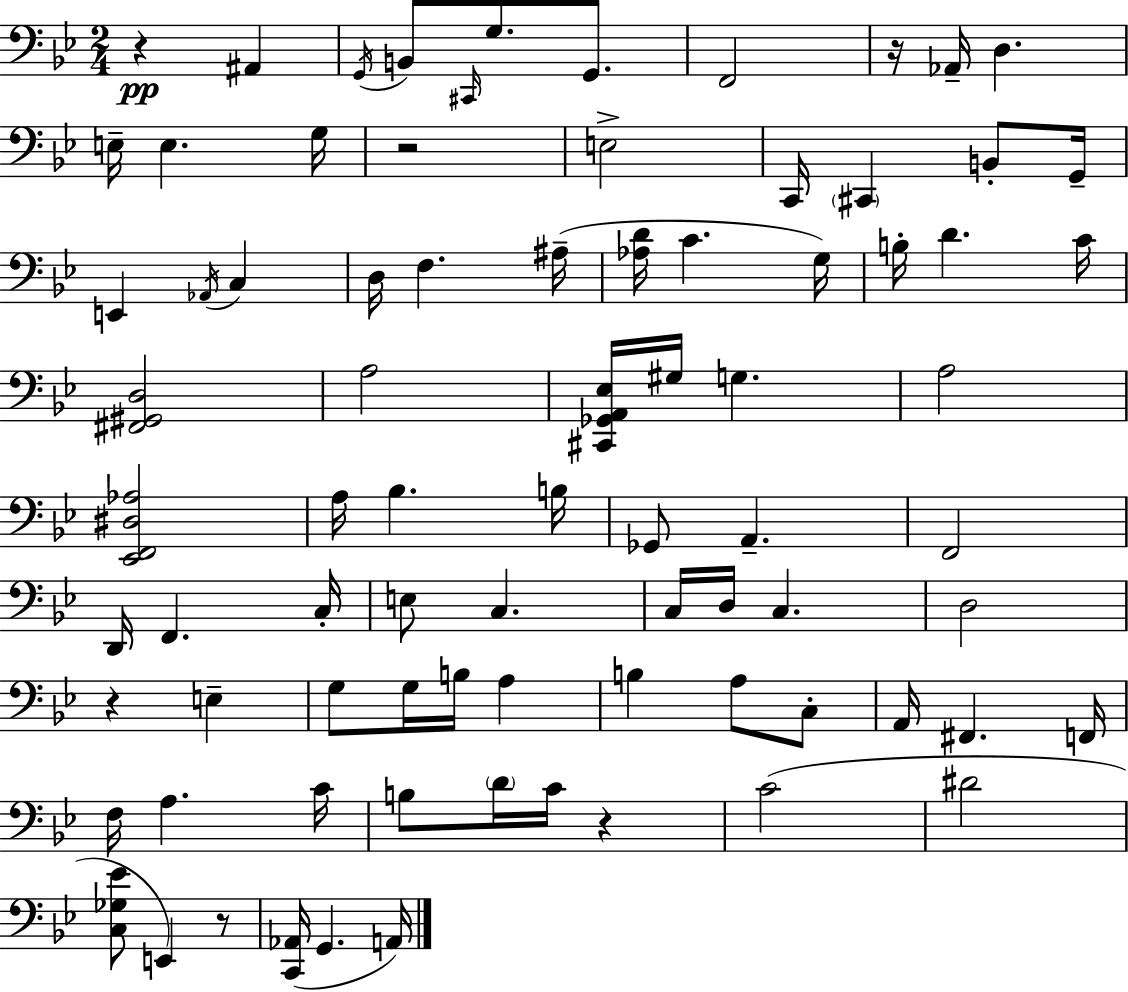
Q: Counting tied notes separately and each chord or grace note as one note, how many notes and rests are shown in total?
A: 81